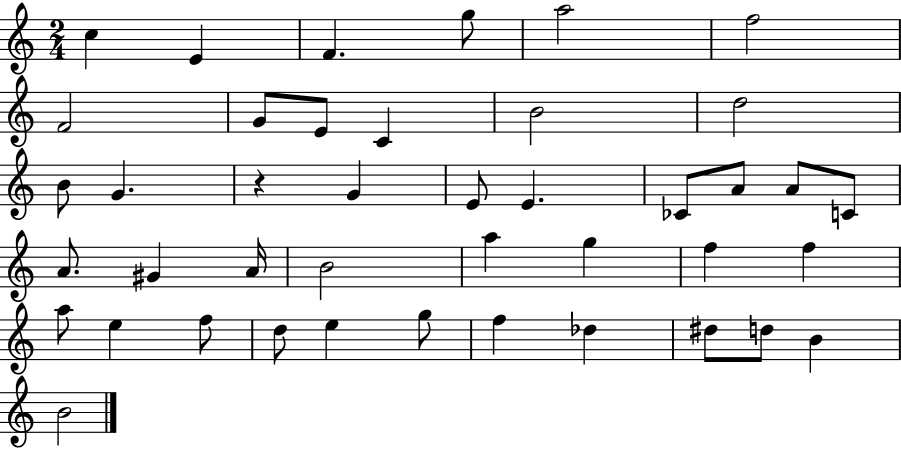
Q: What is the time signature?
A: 2/4